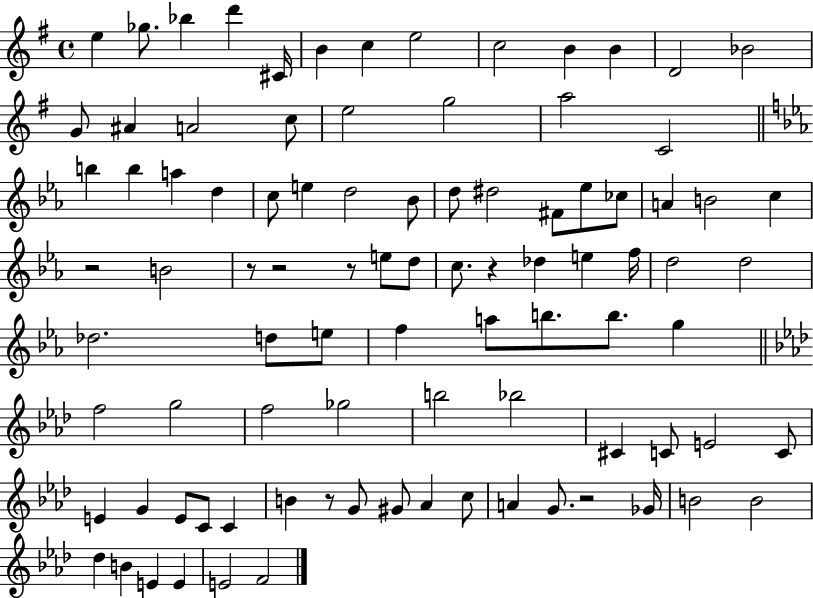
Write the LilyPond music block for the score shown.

{
  \clef treble
  \time 4/4
  \defaultTimeSignature
  \key g \major
  e''4 ges''8. bes''4 d'''4 cis'16 | b'4 c''4 e''2 | c''2 b'4 b'4 | d'2 bes'2 | \break g'8 ais'4 a'2 c''8 | e''2 g''2 | a''2 c'2 | \bar "||" \break \key ees \major b''4 b''4 a''4 d''4 | c''8 e''4 d''2 bes'8 | d''8 dis''2 fis'8 ees''8 ces''8 | a'4 b'2 c''4 | \break r2 b'2 | r8 r2 r8 e''8 d''8 | c''8. r4 des''4 e''4 f''16 | d''2 d''2 | \break des''2. d''8 e''8 | f''4 a''8 b''8. b''8. g''4 | \bar "||" \break \key f \minor f''2 g''2 | f''2 ges''2 | b''2 bes''2 | cis'4 c'8 e'2 c'8 | \break e'4 g'4 e'8 c'8 c'4 | b'4 r8 g'8 gis'8 aes'4 c''8 | a'4 g'8. r2 ges'16 | b'2 b'2 | \break des''4 b'4 e'4 e'4 | e'2 f'2 | \bar "|."
}